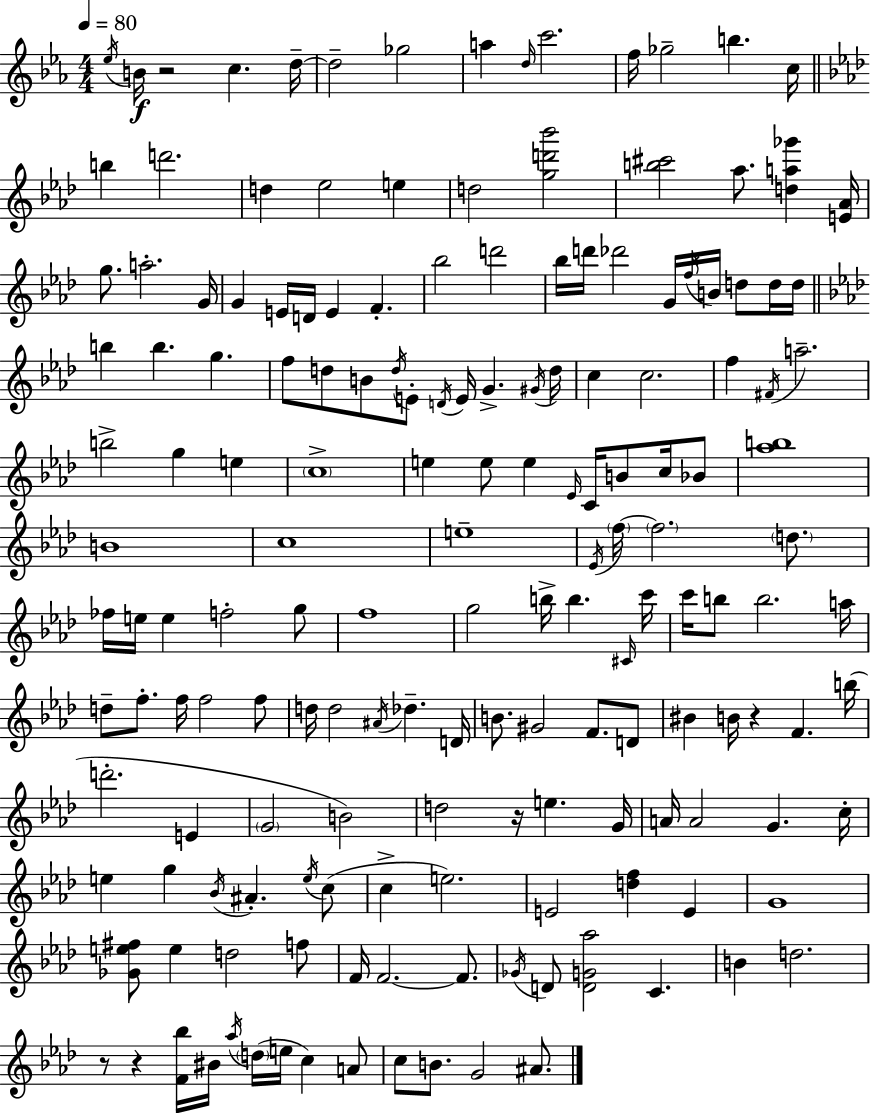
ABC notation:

X:1
T:
M:4/4
L:1/8
Q:1/4=80
K:Cm
{/e/2} !f!=B/2 z4 c3 !tenuto!d/2- | !tenuto!d4 _g4 | =a2 {d/2} c'6 | f/2 !tenuto!_g4 =b3 c/2 ||
K:Ab
=b2 =d'6 | =d2 e4 =e2 | =d4 [g=d'b']4 | [=b^c']4 a3/2 [=d=a_g']2 [=E_A]/2 |
g3/2 .=a6 G/2 | G2 =E/2 =D/2 =E2 .F3 | b4 =d'4 | b/2 =d'/2 _d'4 G/2 {/f/2} =B/2 =d =d/2 =d/2 ||
K:Ab
=b2 =b3 g3 | f =d =B {/=d/2} .=E {/=D/2} =E/2 !accent!G3 {/^G/2} =d/2 | c2 c6 | f2 {/^F/2} !tenuto!=a6 |
!accent!=b4 g2 =e2 | !accent!c8 | =e2 =e =e2 {_E/2} C/2 =B c/2 _B | [a=b]8 |
=B8 | c8 | !tenuto!=e8 | {/E/2} f/2- f6 =d3/2 |
_f/2 =e/2 =e2 .=f4 g | f8 | g4 !accent!=b/2 =b3 {^C/2} =c'/2 | c'/2 =b =b6 =a/2 |
!tenuto!=d .f3/2 f/2 f4 f | =d/2 =d4 {/^A/2} !tenuto!_d3 =D/2 | =B3/2 ^G4 F3/2 =D | ^B2 =B/2 z2 F3 (=b/2 |
.=d'6 =E2 | G4 =B4) | =d4 z/2 =e3 G/2 | =A/2 =A4 G3 .c/2 |
=e2 g2 {/B/2} .^A3 {/=e/2} (c | !accent!c2 =e6) | =E4 [=df]2 =E2 | G8 |
[_G=e^f] =e2 =d4 =f | F/2 F6- F3/2 | {/_G/2} =D [=D=Ga]4 C3 | =B2 =d6 |
z z2 [Fb]/2 ^B/2 {/a/2} (=d/2 =e/2 c2) =A | c =B3/2 G4 ^A3/2 |]